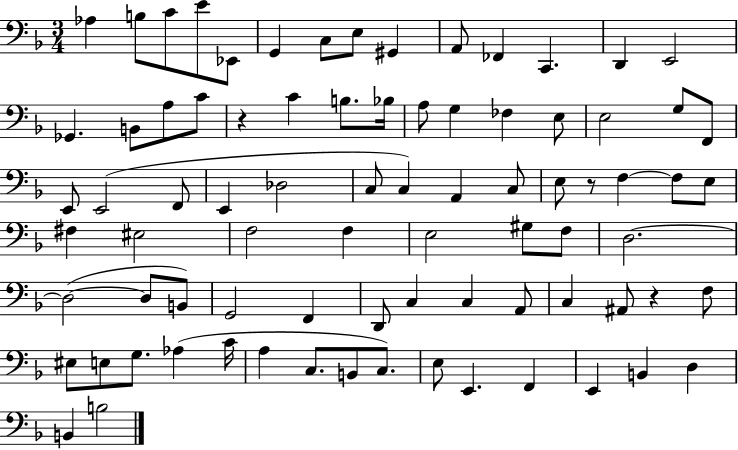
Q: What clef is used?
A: bass